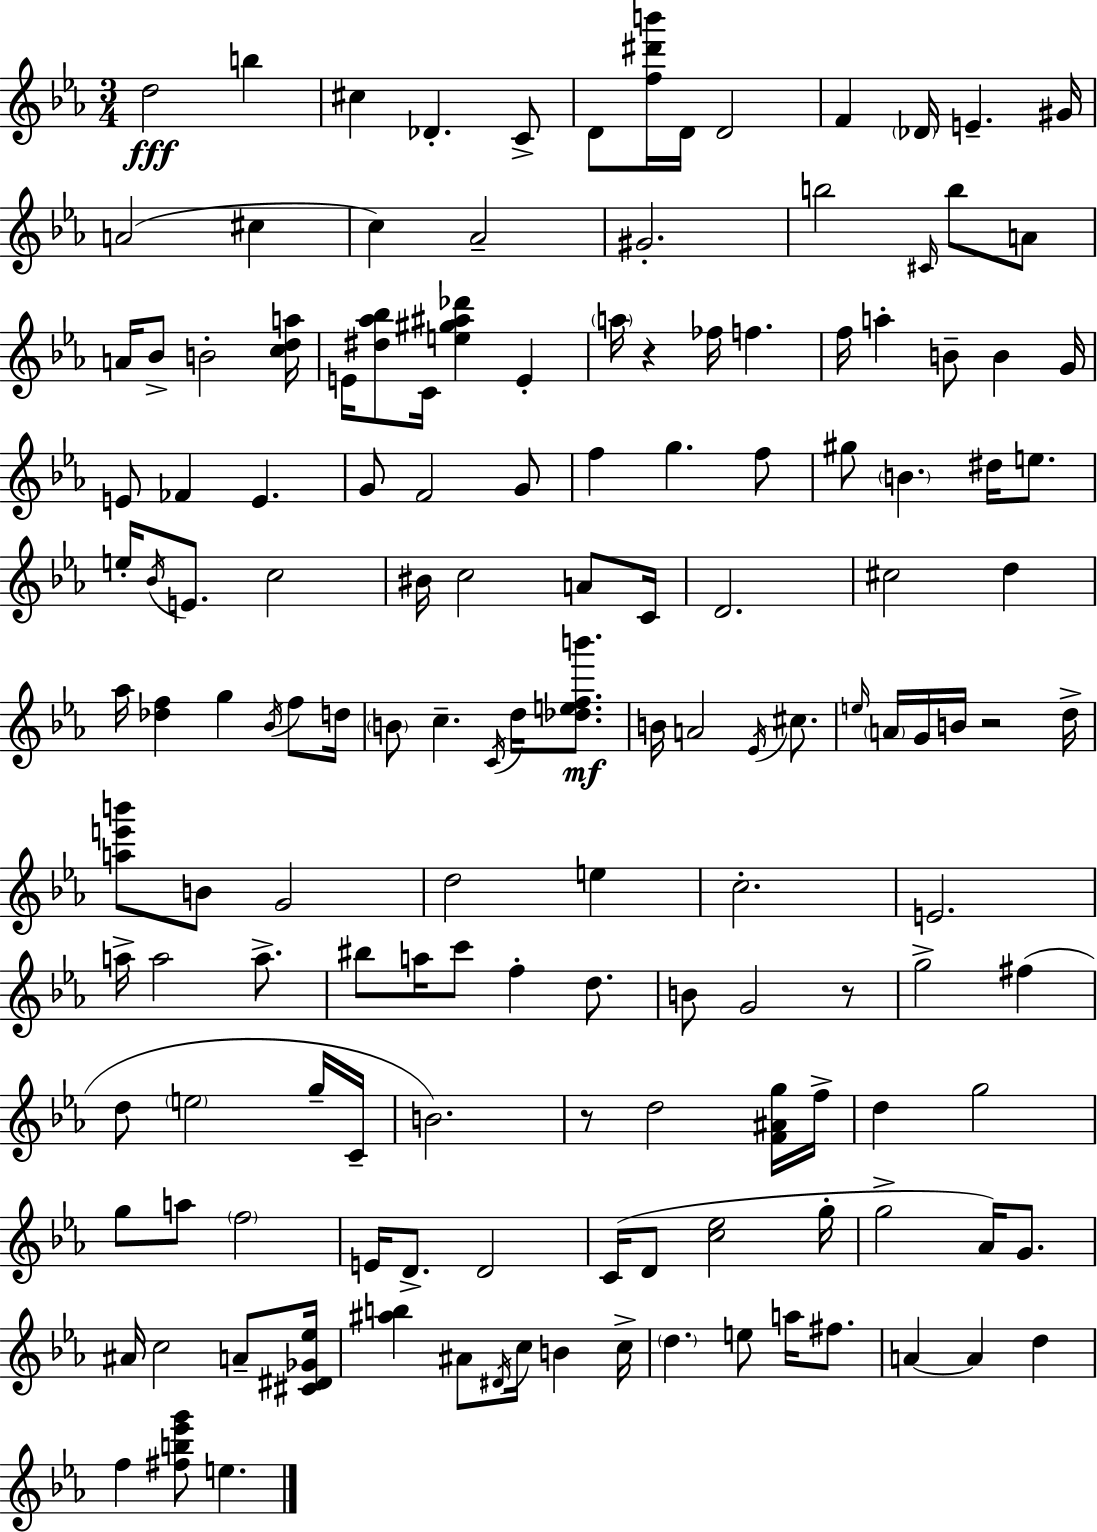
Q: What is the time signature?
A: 3/4